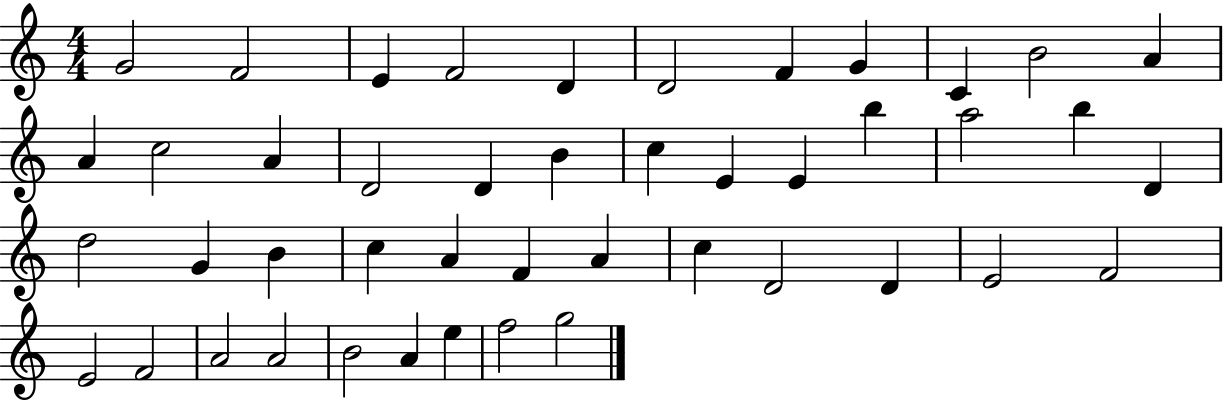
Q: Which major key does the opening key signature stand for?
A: C major